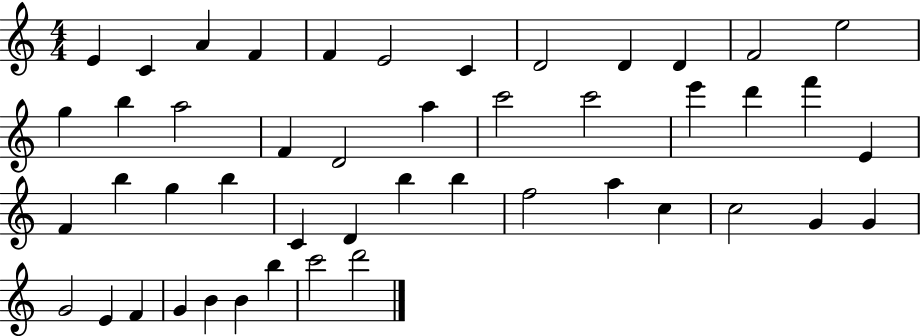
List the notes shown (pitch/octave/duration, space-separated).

E4/q C4/q A4/q F4/q F4/q E4/h C4/q D4/h D4/q D4/q F4/h E5/h G5/q B5/q A5/h F4/q D4/h A5/q C6/h C6/h E6/q D6/q F6/q E4/q F4/q B5/q G5/q B5/q C4/q D4/q B5/q B5/q F5/h A5/q C5/q C5/h G4/q G4/q G4/h E4/q F4/q G4/q B4/q B4/q B5/q C6/h D6/h